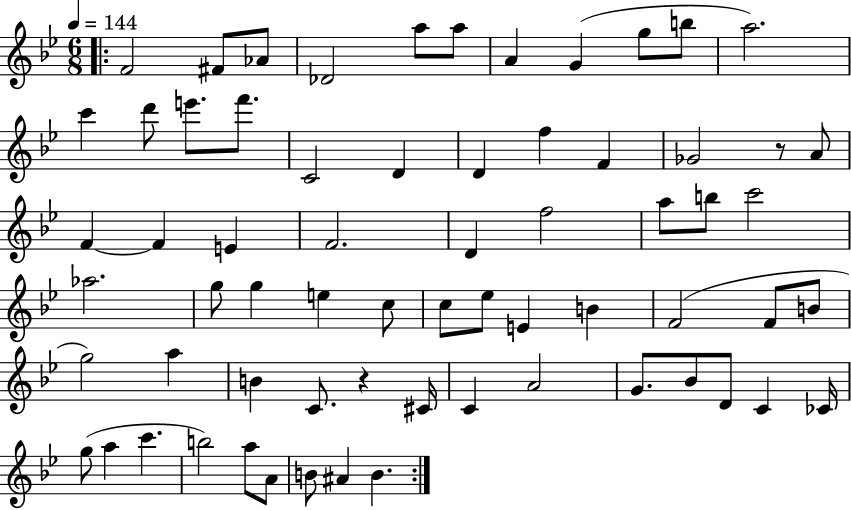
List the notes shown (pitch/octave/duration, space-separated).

F4/h F#4/e Ab4/e Db4/h A5/e A5/e A4/q G4/q G5/e B5/e A5/h. C6/q D6/e E6/e. F6/e. C4/h D4/q D4/q F5/q F4/q Gb4/h R/e A4/e F4/q F4/q E4/q F4/h. D4/q F5/h A5/e B5/e C6/h Ab5/h. G5/e G5/q E5/q C5/e C5/e Eb5/e E4/q B4/q F4/h F4/e B4/e G5/h A5/q B4/q C4/e. R/q C#4/s C4/q A4/h G4/e. Bb4/e D4/e C4/q Cb4/s G5/e A5/q C6/q. B5/h A5/e A4/e B4/e A#4/q B4/q.